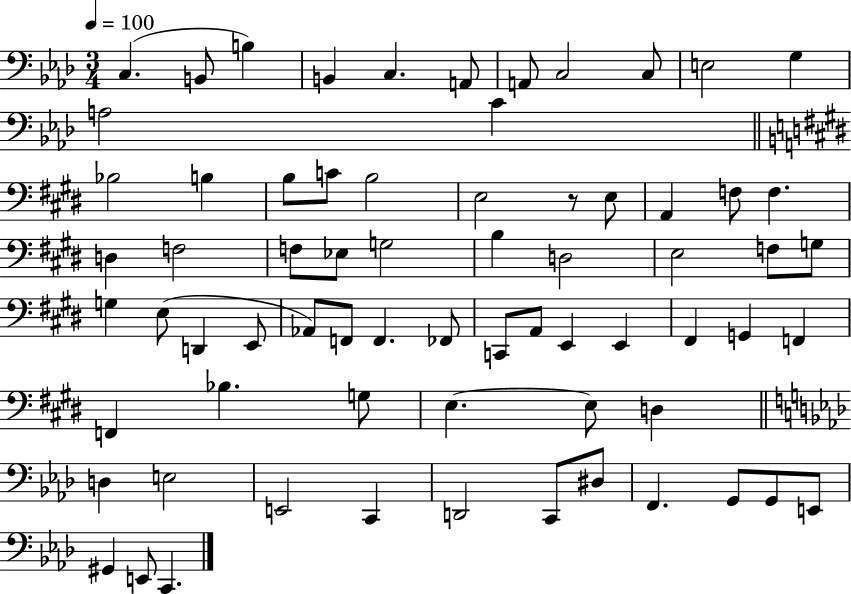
X:1
T:
M:3/4
L:1/8
Q:1/4=100
K:Ab clef=bass
(C,3 =B,, =B,2) | =B,,2 C,3 =A,, | =A,, C,4 C, | =E,4 G,2 |
=A,4 C2 ||
K:E clef=bass
_B,4 =B,2 | B, =C B,4 | E,4 z E, | A,,2 =F, =F,3 |
=D,2 =F,4 | =F, _E, =G,4 | B,2 =D,4 | E,4 =F, =G, |
=G,2 (E, =D,,2 E,, | _A,,) =F,, =F,,3 _F,, | =C,, A,, E,,2 E,,2 | F,,2 =G,,2 =F,,2 |
=F,,2 _B,3 =G, | E,3- E, =D,2 ||
K:Ab clef=bass
=D,2 =E,4 | =E,,4 C,,2 | =D,,4 C,, ^D, | F,,3 G,, G,, =E,, |
^G,,2 =E,, C,,3 |]